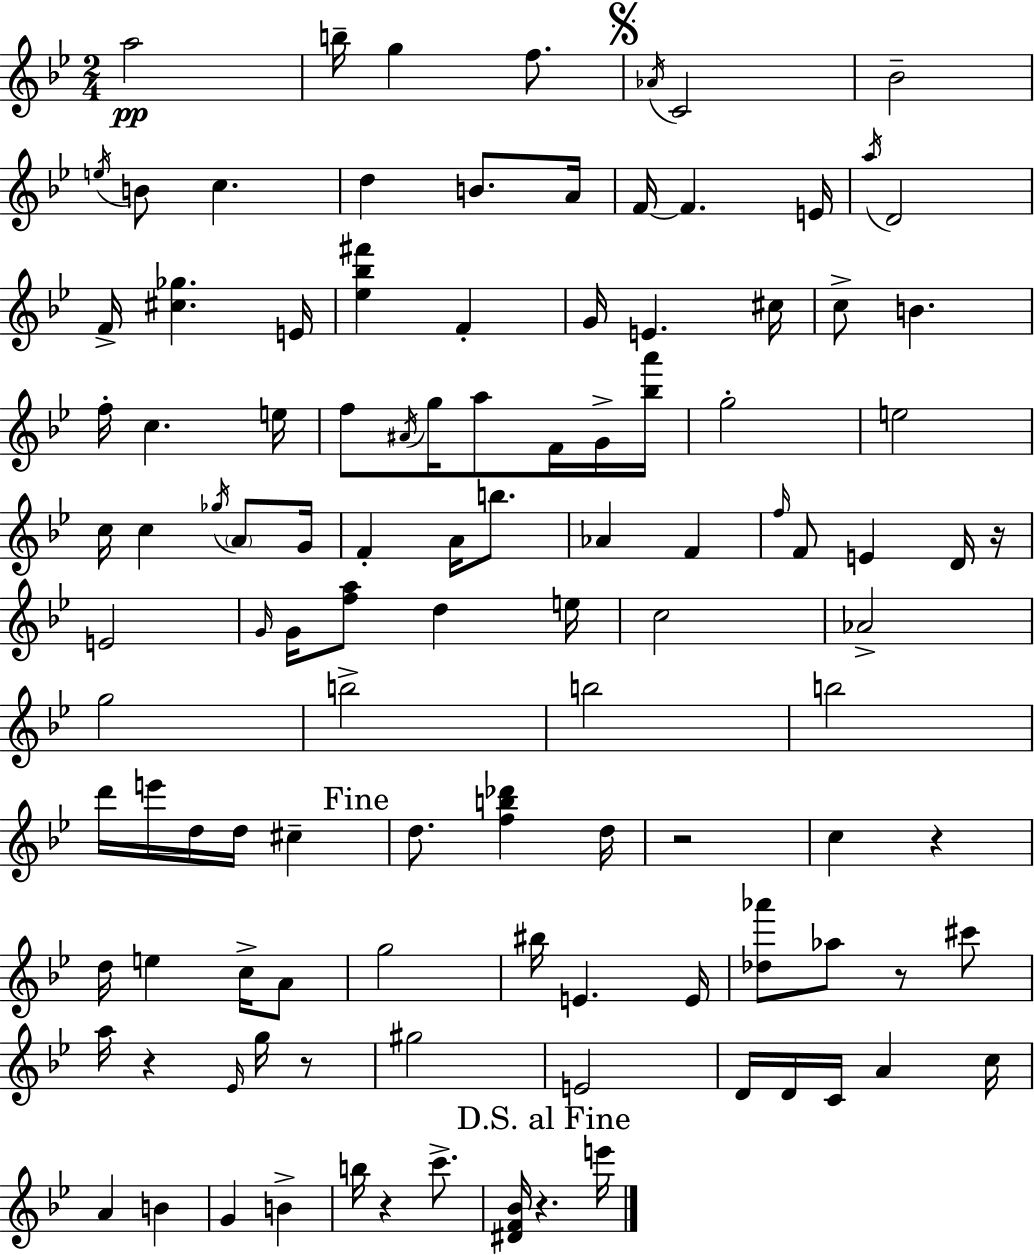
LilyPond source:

{
  \clef treble
  \numericTimeSignature
  \time 2/4
  \key bes \major
  a''2\pp | b''16-- g''4 f''8. | \mark \markup { \musicglyph "scripts.segno" } \acciaccatura { aes'16 } c'2 | bes'2-- | \break \acciaccatura { e''16 } b'8 c''4. | d''4 b'8. a'16 | f'16~ f'4. e'16 | \acciaccatura { a''16 } d'2 | \break f'16-> <cis'' ges''>4. e'16 | <ees'' bes'' fis'''>4 f'4-. | g'16 e'4. cis''16 | c''8-> b'4. | \break f''16-. c''4. e''16 | f''8 \acciaccatura { ais'16 } g''16 a''8 f'16 g'16-> <bes'' a'''>16 | g''2-. | e''2 | \break c''16 c''4 \acciaccatura { ges''16 } \parenthesize a'8 g'16 | f'4-. a'16 b''8. | aes'4 f'4 | \grace { f''16 } f'8 e'4 d'16 r16 | \break e'2 | \grace { g'16 } g'16 <f'' a''>8 d''4 e''16 | c''2 | aes'2-> | \break g''2 | b''2-> | b''2 | b''2 | \break d'''16 e'''16 d''16 d''16 cis''4-- | \once \override Score.RehearsalMark.break-visibility = #begin-of-line-invisible \once \override Score.RehearsalMark.self-alignment-X = #RIGHT \mark "Fine" d''8. <f'' b'' des'''>4 d''16 | r2 | c''4 r4 | \break d''16 e''4 c''16-> a'8 | g''2 | bis''16 e'4. e'16 | <des'' aes'''>8 aes''8 r8 cis'''8 | \break a''16 r4 \grace { ees'16 } g''16 r8 | gis''2 | e'2 | d'16 d'16 c'16 a'4 c''16 | \break a'4 b'4 | g'4 b'4-> | b''16 r4 c'''8.-> | <dis' f' bes'>16 r4. e'''16 | \break \once \override Score.RehearsalMark.break-visibility = #begin-of-line-invisible \once \override Score.RehearsalMark.self-alignment-X = #RIGHT \mark "D.S. al Fine" \bar "|."
}